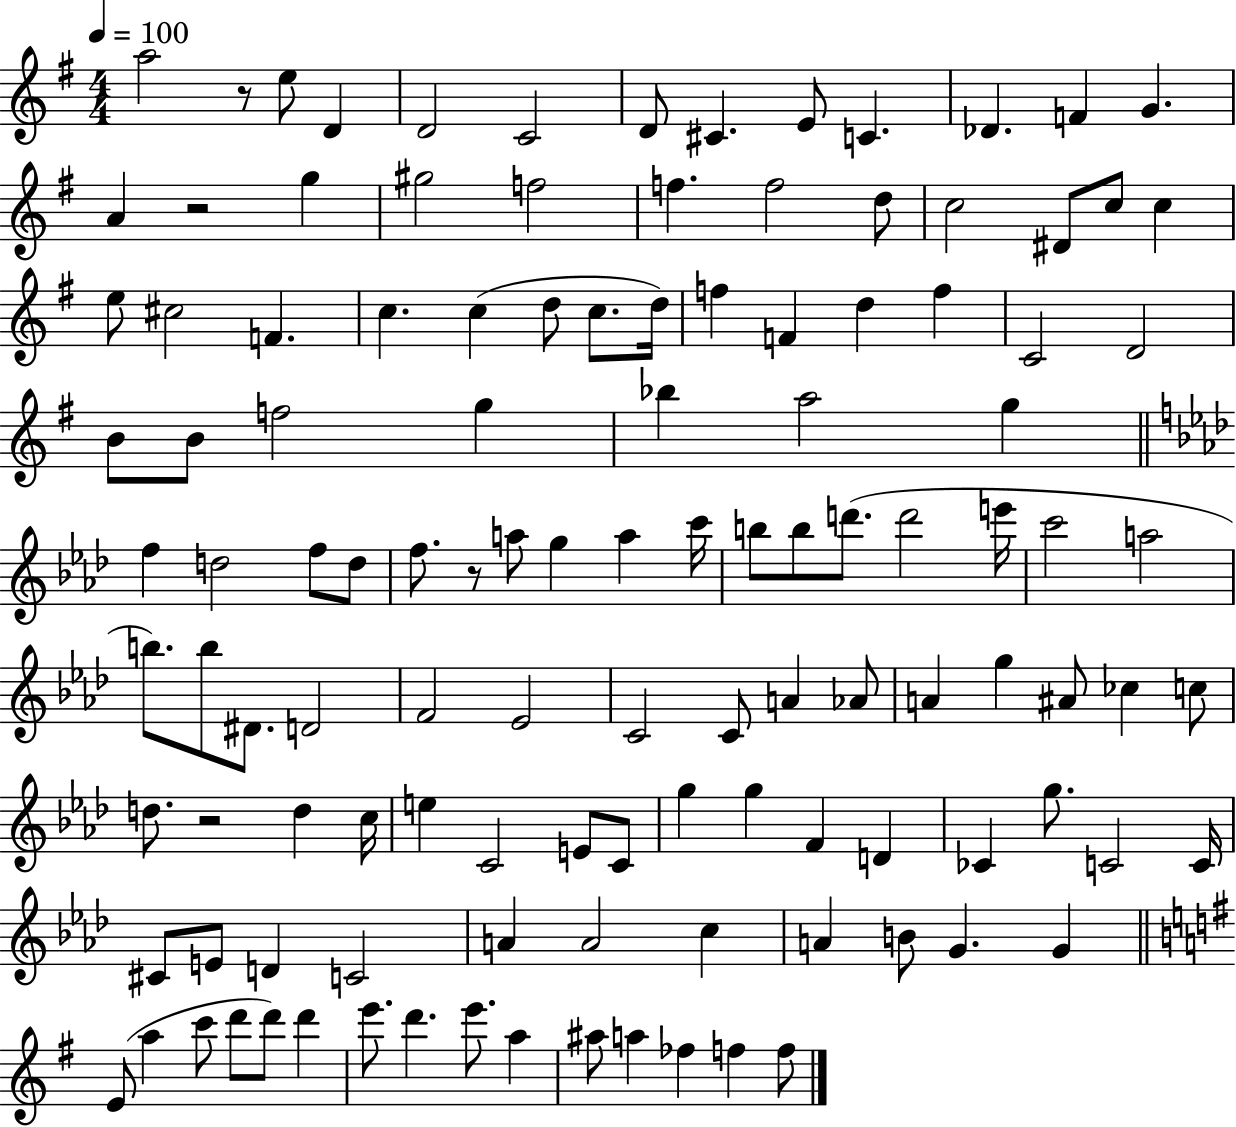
X:1
T:
M:4/4
L:1/8
Q:1/4=100
K:G
a4 z e D2 | D4 C4 | D ^C3 E =C3 | _D3 =F2 G3 |
A2 z4 g2 | ^g4 =f4 | =f3 =f4 d | c4 ^D c c2 |
e ^c4 =F3 | c3 (c2 d c3/2 d/2) | =f2 =F2 d2 =f2 | C4 D4 |
B B =f4 g2 | _b2 a4 g2 ||
K:Fm
f2 =d4 f =d | f3/2 z =a g2 =a2 c'/2 | =b =b (=d'3/2 =d'4 =e'/2 | c'4 =a4 |
=b3/2) =b ^D3/2 =D4 | F4 E4 | C4 C =A2 _A | =A2 g2 ^A _c2 =c |
=d3/2 z4 =d2 c/2 | =e2 C4 =E C | g2 g2 F2 =D2 | _C2 g3/2 =C4 =C/2 |
^C =E =D2 =C4 | =A2 =A4 c2 | =A2 =B G3 G2 ||
K:Em
(E a2 c' d' d') d'2 | e'3/2 d'3 e'3/2 a2 | ^a =a2 _f2 =f2 =f |]